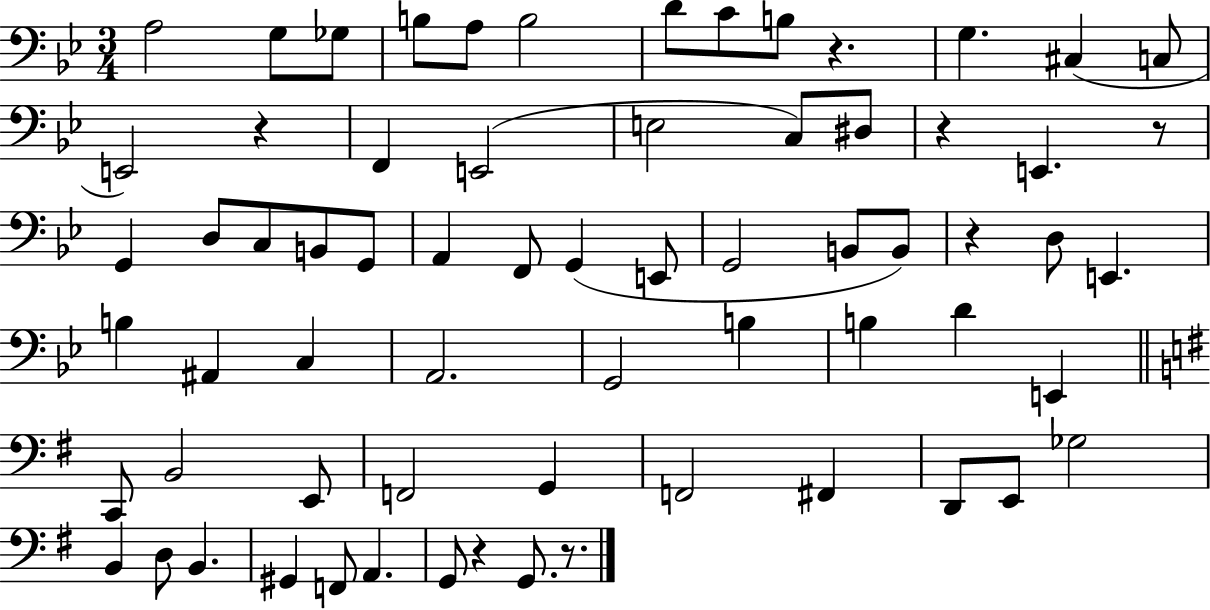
{
  \clef bass
  \numericTimeSignature
  \time 3/4
  \key bes \major
  a2 g8 ges8 | b8 a8 b2 | d'8 c'8 b8 r4. | g4. cis4( c8 | \break e,2) r4 | f,4 e,2( | e2 c8) dis8 | r4 e,4. r8 | \break g,4 d8 c8 b,8 g,8 | a,4 f,8 g,4( e,8 | g,2 b,8 b,8) | r4 d8 e,4. | \break b4 ais,4 c4 | a,2. | g,2 b4 | b4 d'4 e,4 | \break \bar "||" \break \key e \minor c,8 b,2 e,8 | f,2 g,4 | f,2 fis,4 | d,8 e,8 ges2 | \break b,4 d8 b,4. | gis,4 f,8 a,4. | g,8 r4 g,8. r8. | \bar "|."
}